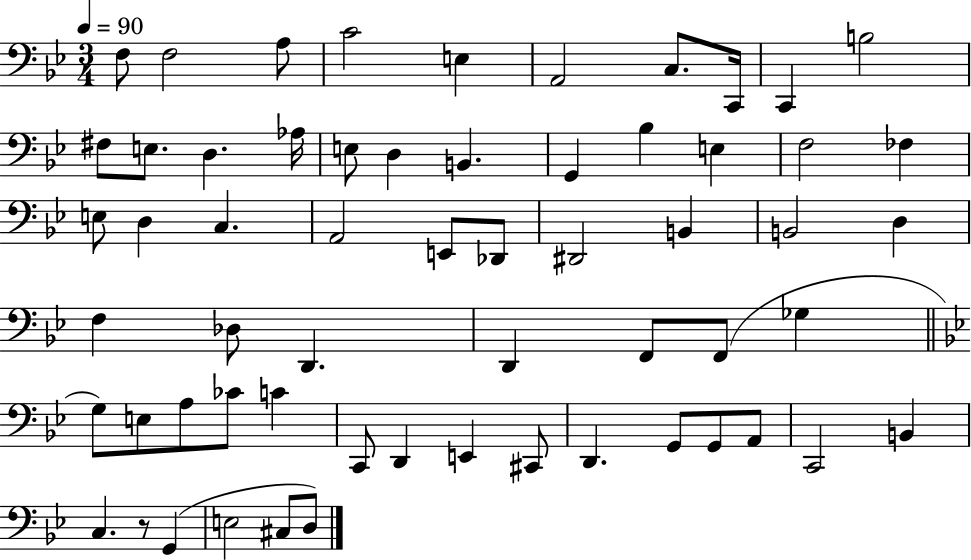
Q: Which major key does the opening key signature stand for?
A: Bb major